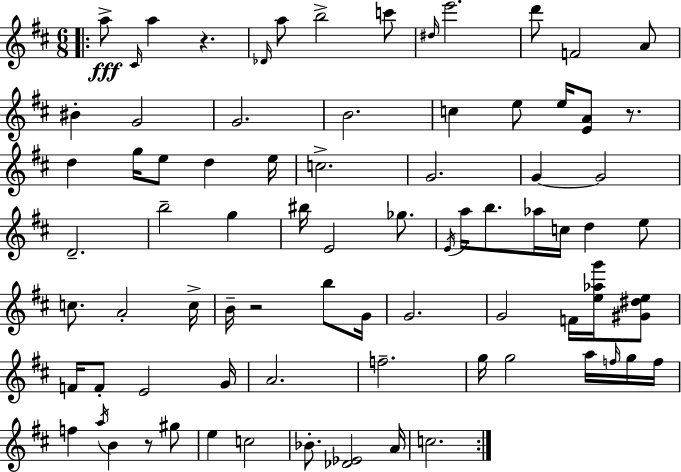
A5/e {C#4/s} A5/q R/q. {Db4/s} A5/e B5/h C6/e {D#5/s} E6/h. D6/e F4/h A4/e B#4/q G4/h G4/h. B4/h. C5/q E5/e E5/s [E4,A4]/e R/e. D5/q G5/s E5/e D5/q E5/s C5/h. G4/h. G4/q G4/h D4/h. B5/h G5/q B#5/s E4/h Gb5/e. {E4/s} A5/s B5/e. Ab5/s C5/s D5/q E5/e C5/e. A4/h C5/s B4/s R/h B5/e G4/s G4/h. G4/h F4/s [E5,Ab5,G6]/s [G#4,D#5,E5]/e F4/s F4/e E4/h G4/s A4/h. F5/h. G5/s G5/h A5/s {F5/s} G5/s F5/s F5/q {A5/s} B4/q R/e G#5/e E5/q C5/h Bb4/e. [Db4,Eb4]/h A4/s C5/h.